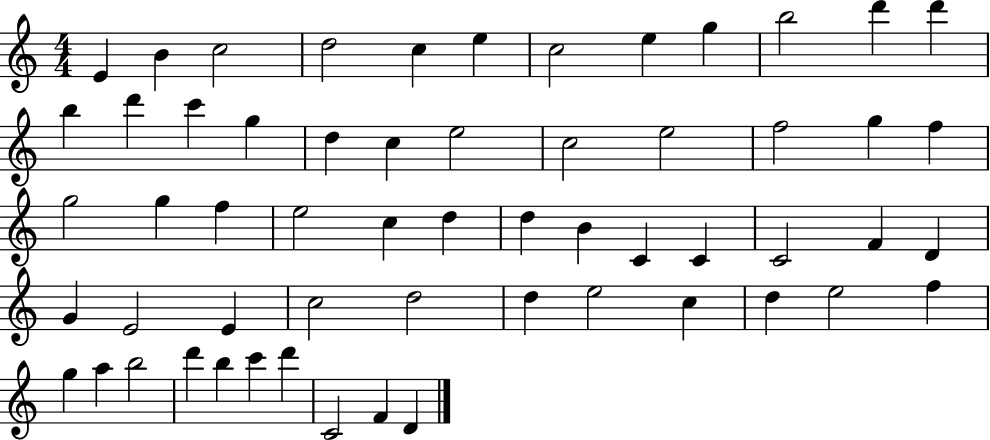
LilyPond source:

{
  \clef treble
  \numericTimeSignature
  \time 4/4
  \key c \major
  e'4 b'4 c''2 | d''2 c''4 e''4 | c''2 e''4 g''4 | b''2 d'''4 d'''4 | \break b''4 d'''4 c'''4 g''4 | d''4 c''4 e''2 | c''2 e''2 | f''2 g''4 f''4 | \break g''2 g''4 f''4 | e''2 c''4 d''4 | d''4 b'4 c'4 c'4 | c'2 f'4 d'4 | \break g'4 e'2 e'4 | c''2 d''2 | d''4 e''2 c''4 | d''4 e''2 f''4 | \break g''4 a''4 b''2 | d'''4 b''4 c'''4 d'''4 | c'2 f'4 d'4 | \bar "|."
}